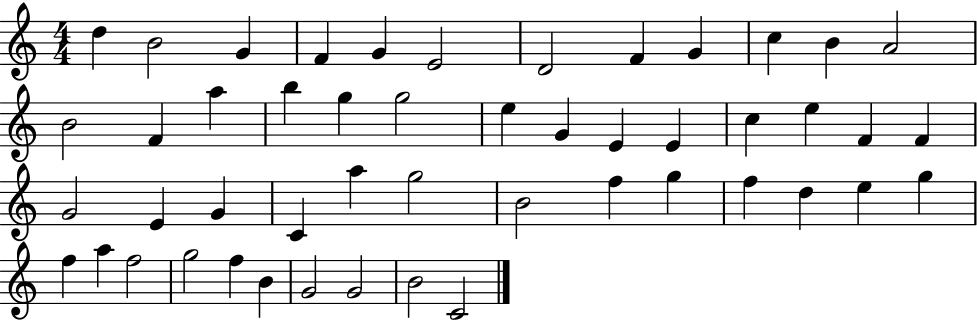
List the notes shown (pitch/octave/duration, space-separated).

D5/q B4/h G4/q F4/q G4/q E4/h D4/h F4/q G4/q C5/q B4/q A4/h B4/h F4/q A5/q B5/q G5/q G5/h E5/q G4/q E4/q E4/q C5/q E5/q F4/q F4/q G4/h E4/q G4/q C4/q A5/q G5/h B4/h F5/q G5/q F5/q D5/q E5/q G5/q F5/q A5/q F5/h G5/h F5/q B4/q G4/h G4/h B4/h C4/h